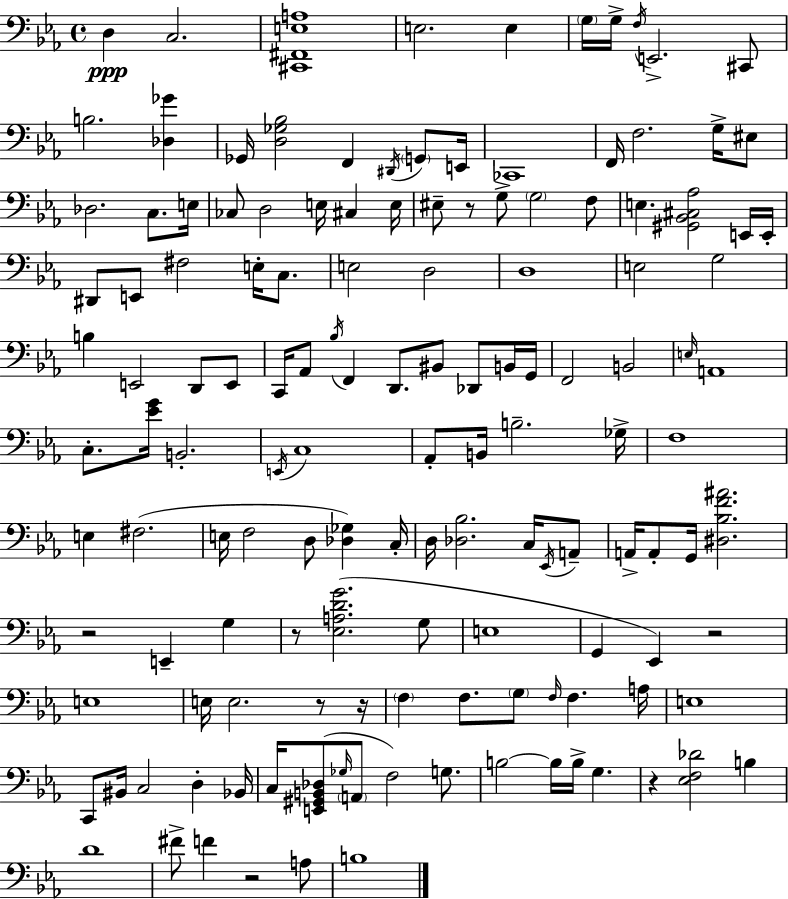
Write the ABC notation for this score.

X:1
T:
M:C
L:1/8
K:Cm clef=bass
!ppp!D,2 C,6 | [^C,,^F,,=E,=A,]8 | =E,6 =E,2 | G,/2 !accent!G,/2 {/F,/2} !accent!=E,,6 ^C,, |
=B,6 [_D,_G]2 | _G,,/2 [D,_G,B,]4 F,,2 {/^D,,/2} =G,, =E,,/2 | _C,,8 | F,,/2 F,6 !accent!G,/2 ^E, |
_D,6 C,3/2 =E,/2 | _C, D,4 =E,/2 ^C,2 =E,/2 | !tenuto!^E, z !accent!G, G,4 F, | =E,3 [^G,,B,,^C,A,]4 =E,,/2 .=E,,/2 |
^D,, =E,, ^F,4 .=E,/2 C,3/2 | =E,4 D,4 | D,8 | =E,4 G,4 |
=B,2 =E,,4 D,, =E,, | C,,/2 A,, {/B,/2} F,,2 D,,3/2 ^B,, _D,, =B,,/2 G,,/2 | F,,4 =B,,4 | {=E,/2} =A,,8 |
.C,3/2 [EG]/2 .=B,,6 | {/=E,,/2} C,8 | .A,, =B,,/2 !tenuto!=B,6 !accent!_G,/2 | F,8 |
=E,2 (^F,6 | =E,/2 F,4 D, [_D,_G,]2) .C,/2 | D,/2 [_D,B,]6 C,/2 {/E,,/2} !tenuto!=A,, | !accent!=A,,/2 .=A,, G,,/2 [^D,B,F^A]6 |
z4 !tenuto!=E,,2 G,2 | z ([E,=A,DG]6 G, | =E,8 | G,,2 E,,2) z4 |
=E,8 | =E,/2 =E,6 z z/2 | F,2 F,3/2 G, {F,/2} F,3 =A,/2 | =E,8 |
C,, ^B,,/2 C,4 .D,2 _B,,/2 | C,/2 ([=E,,^G,,=B,,_D,] {_G,/2} =A,, F,4) =G,3/2 | =B,4- =B,/2 !accent!=B,/2 G,3 | z2 [E,F,_D]4 =B,2 |
D8 | !accent!^F =F2 z4 =A, | =B,8 |]